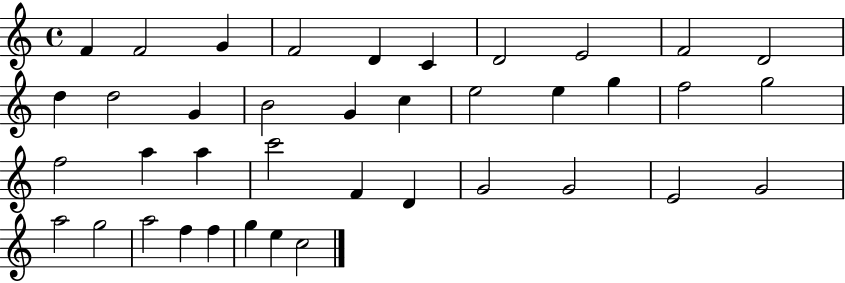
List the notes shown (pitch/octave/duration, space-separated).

F4/q F4/h G4/q F4/h D4/q C4/q D4/h E4/h F4/h D4/h D5/q D5/h G4/q B4/h G4/q C5/q E5/h E5/q G5/q F5/h G5/h F5/h A5/q A5/q C6/h F4/q D4/q G4/h G4/h E4/h G4/h A5/h G5/h A5/h F5/q F5/q G5/q E5/q C5/h